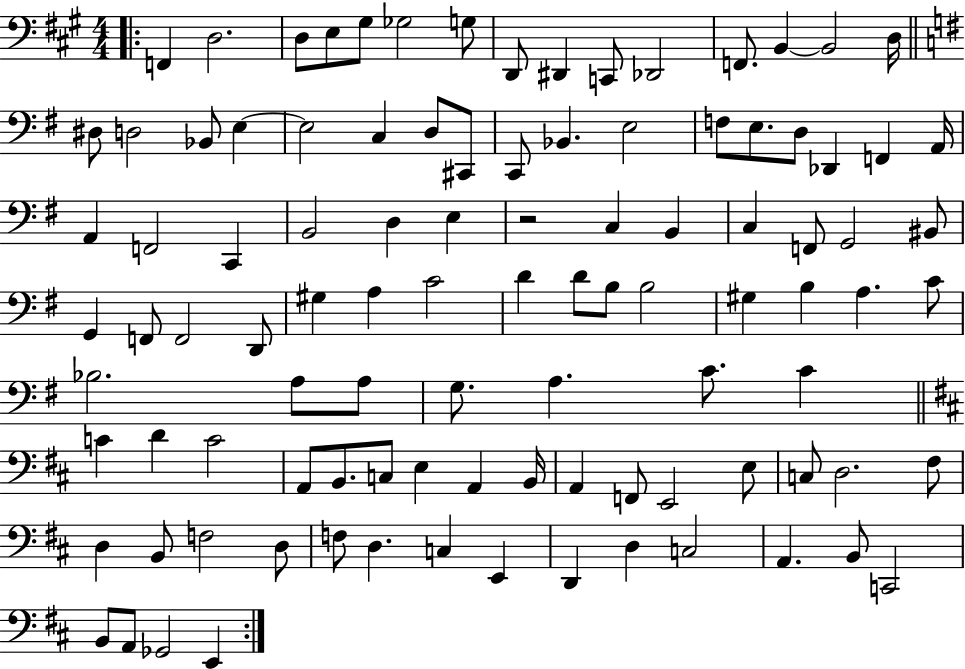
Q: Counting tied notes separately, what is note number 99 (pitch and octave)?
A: Gb2